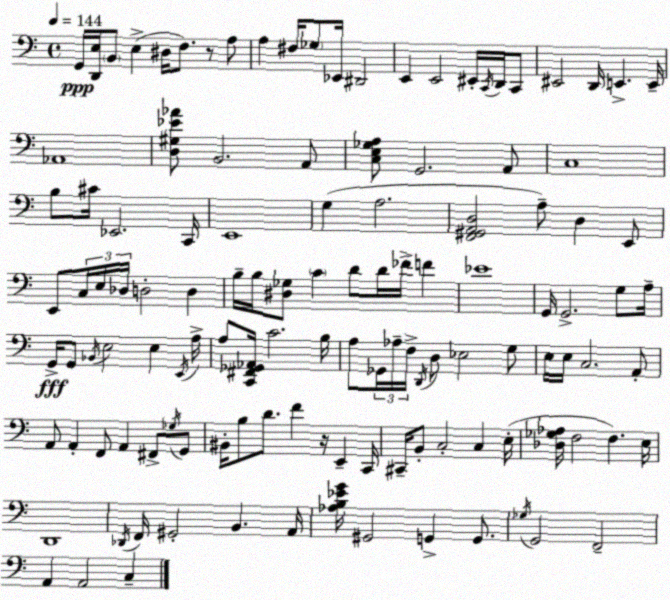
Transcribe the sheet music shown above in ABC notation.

X:1
T:
M:C
L:1/8
Q:1/4=144
K:Am clef=bass
!ppp!G,,/2 [D,,E,]/2 B,, (!accent!E,2 ^D,/2 F,3/2) z A, | A,2 ^F,/2 _G, _E,,/2 ^D,,4 | E,,2 E,,4 .^E,,/2 {/C,,/2} D,,/2 C,, | ^E,,4 D,,/2 !accent!=E,,3 !tenuto!=E,,/2 |
_A,,8 | [D,^G,_E_A] B,,6 =A,, | [C,E,_G,A,] =G,,6 A,, | C,8 |
B, ^C/2 _E,,6 =C,,/2 | E,,8 | (G,2 A,6 | [F,,^G,,A,,D,]4 !tenuto!A,) D,2 E,, |
E,, (3C,/2 E,/2 _D,/2 .=D,4 =D,2 | !tenuto!B,/2 B,/2 [^D,_G,] C2 =D =D/2 !accent!_F/2 =F2 | _E8 | G,,/2 !accent!G,,6 G, !tenuto!A,/2 |
!fff!!accent!G,,/2 G,, {/_B,,/2} E,4 E,2 {/E,,/2} !accent!A,/2 | A, [C,,^F,,_G,,_A,,]/2 C6 B,/2 | A, (3_G,,/2 !tenuto!_A,/2 !accent!F,/2 {/D,,/2} D, _E,4 =G, | E,/2 E,/2 C,6 .A,, |
A,, .A,,2 F,, A,,2 !accent!^F,, {/_G,/2} =G,, | .^B,,/2 =B, D3/2 F2 z/2 !tenuto!E,,2 C,,/2 | !tenuto!^C,,/2 .B,, .=C,4 =C,2 (.E,/2 | [_D,_G,_A,]/2 F,4 F,3) E,/2 |
D,,8 | {/_D,,/2} F,,/2 .^G,,4 B,,3 A,,/2 | [_A,B,_EG]/2 ^G,,4 !accent!=G,,2 =G,,3/2 | {/_G,/2} =G,,4 !tenuto!F,,4 |
A,,2 A,,4 !tenuto!C,2 |]